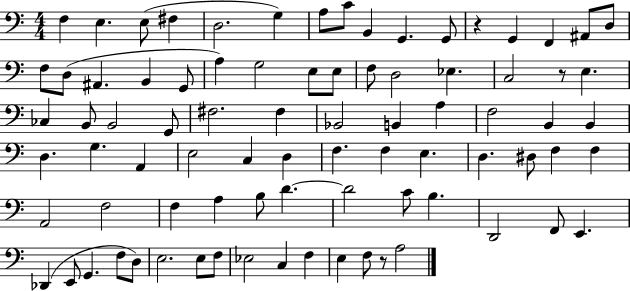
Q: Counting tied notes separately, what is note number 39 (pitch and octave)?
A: F3